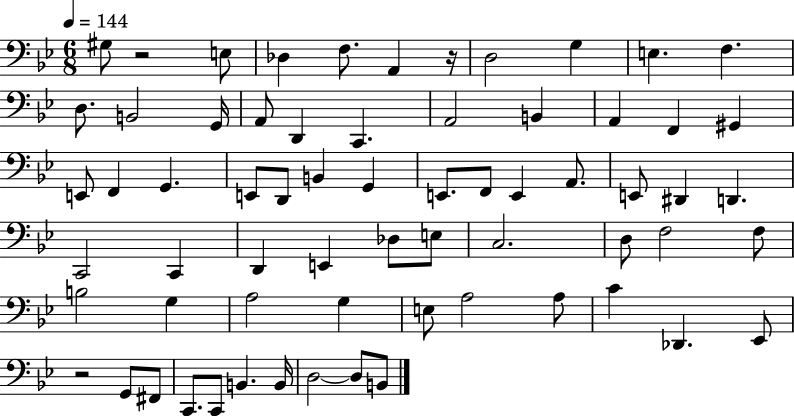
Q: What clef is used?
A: bass